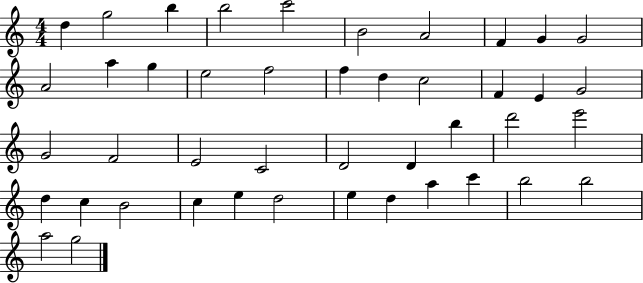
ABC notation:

X:1
T:
M:4/4
L:1/8
K:C
d2 g4 b2 | b4 c'4 | B4 A4 | F2 G2 G4 |
A4 a2 g2 | e4 f4 | f2 d2 c4 | F2 E2 G4 |
G4 F4 | E4 C4 | D4 D2 b2 | d'4 e'4 |
d2 c2 B4 | c2 e2 d4 | e2 d2 a2 c'2 | b4 b4 |
a4 g4 |]